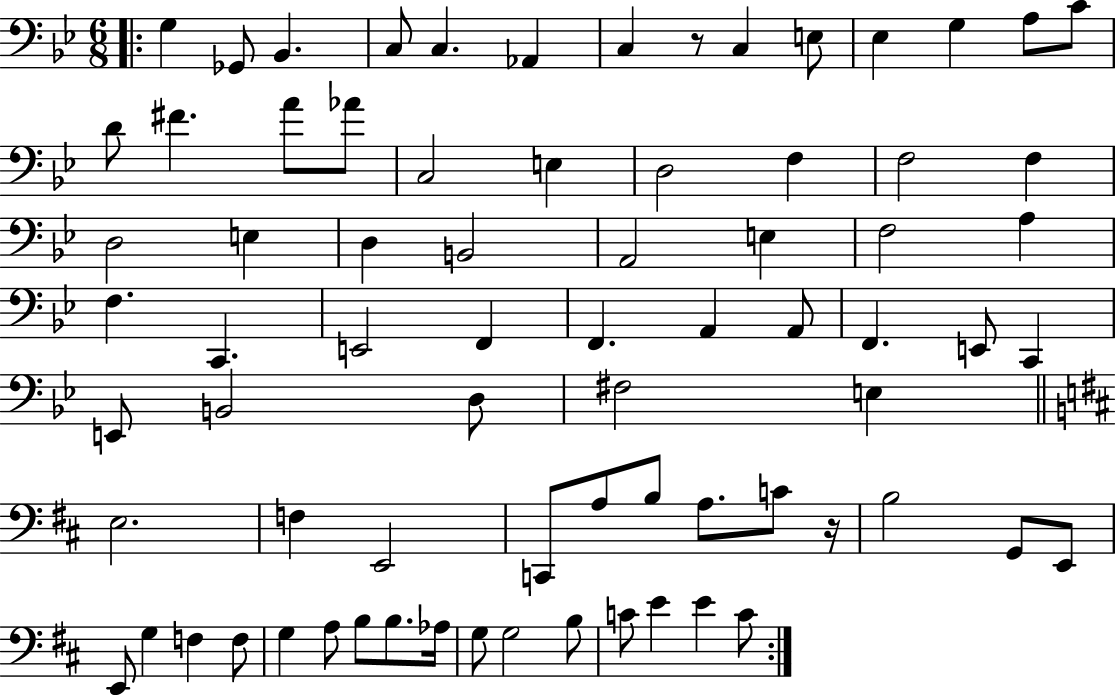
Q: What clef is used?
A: bass